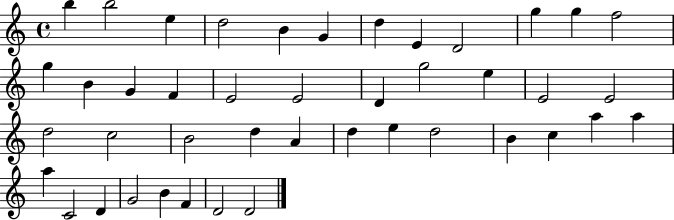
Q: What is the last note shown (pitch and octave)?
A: D4